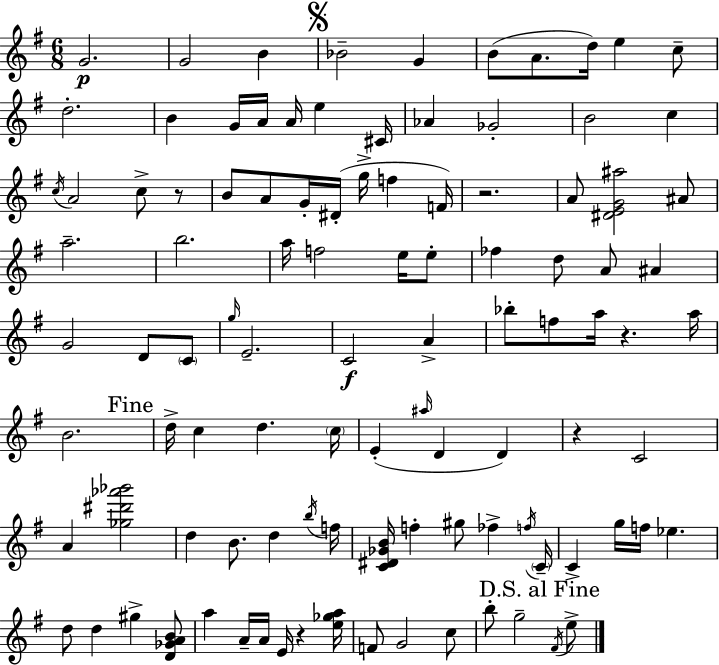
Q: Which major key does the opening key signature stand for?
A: G major